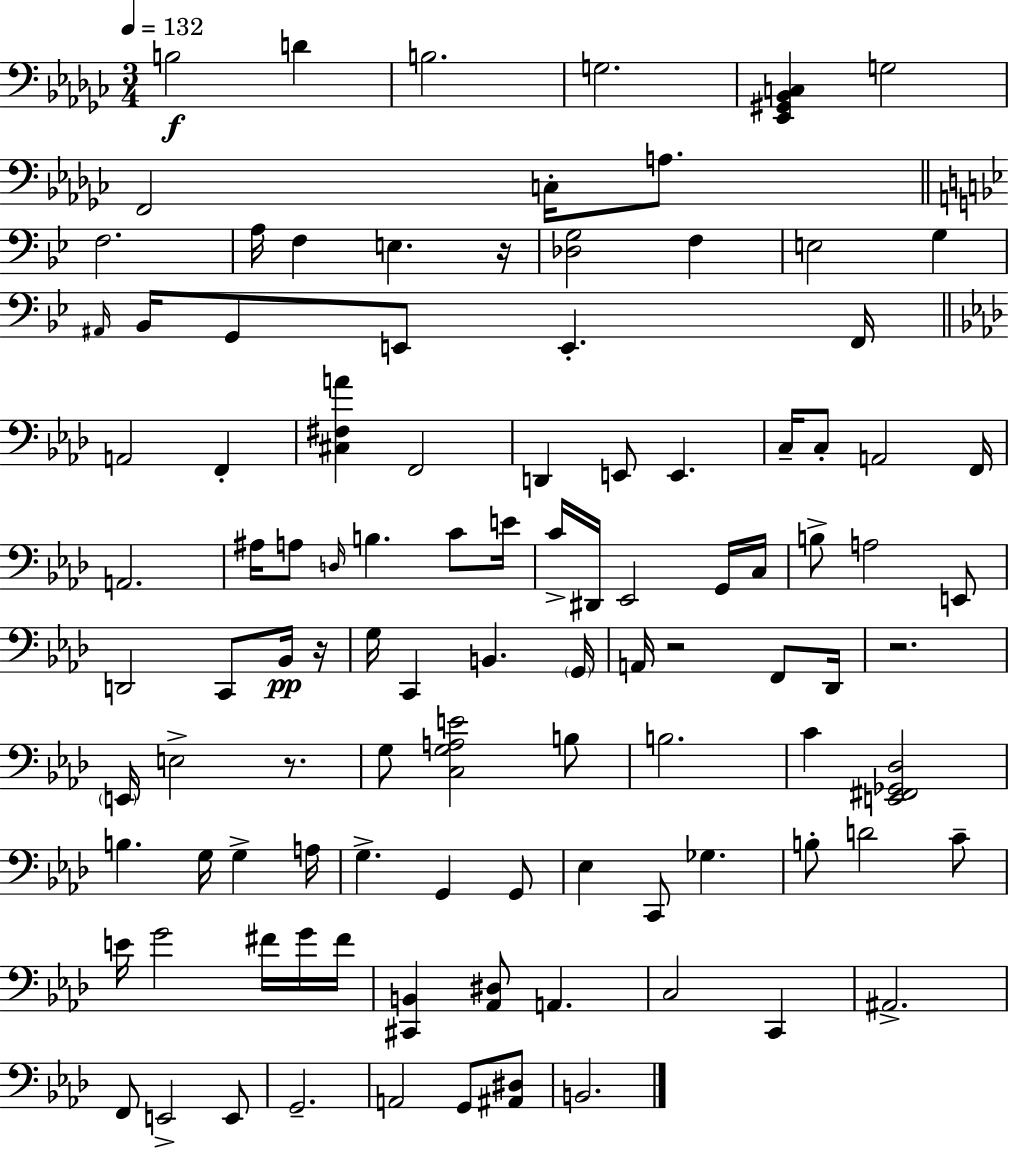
X:1
T:
M:3/4
L:1/8
Q:1/4=132
K:Ebm clef=bass
!f!=B,4 =D2 | =B,6 | =G,6 | [E,,^G,,B,,=C,]2 =G,4 |
F,,4 .=C,/2 =A,3/2 ||
K:Bb clef=bass
F,6 | A,/2 F,2 =E,3 z/2 | [_D,G,]4 F,2 | =E,4 G,2 |
{^A,,/2} B,,/2 G,, =E,, .=E,,3 F,,/2 ||
K:Ab clef=bass
=A,,4 .F,,2 | [^C,^F,=A]2 =F,,4 | =D,,2 =E,, =E,,3 | !tenuto!C,/2 .C, =A,,4 F,,/2 |
=A,,6 | ^A,/2 =A, {=D,/2} =B,3 C =E/2 | !accent!C/2 ^D,,/2 E,,4 G,,/2 C,/2 | !accent!=B, =A,4 =E,, |
=D,,4 C,, !pp!B,,/2 z/2 | G,/2 C,,2 =B,,3 G,,/2 | =A,,/2 z4 F,, D,,/2 | z6 |
=E,,/2 !accent!=E,4 z3/2 | G, [C,G,=A,=E]4 =B, | =B,6 | C2 [=E,,^F,,_G,,D,]4 |
=B,3 G,/2 !accent!G,2 =A,/2 | !accent!G,3 G,,2 G,, | E,2 C,, _G,3 | .=B, =D4 !tenuto!C |
=E/2 G4 ^F/2 G/2 ^F/2 | [^C,,=B,,]2 [A,,^D,] =A,,3 | C,4 C,,2 | !accent!^A,,6 |
F,, !accent!=E,,4 =E,, | !tenuto!G,,6 | =A,,4 G,, [^A,,^D,] | =B,,6 |]